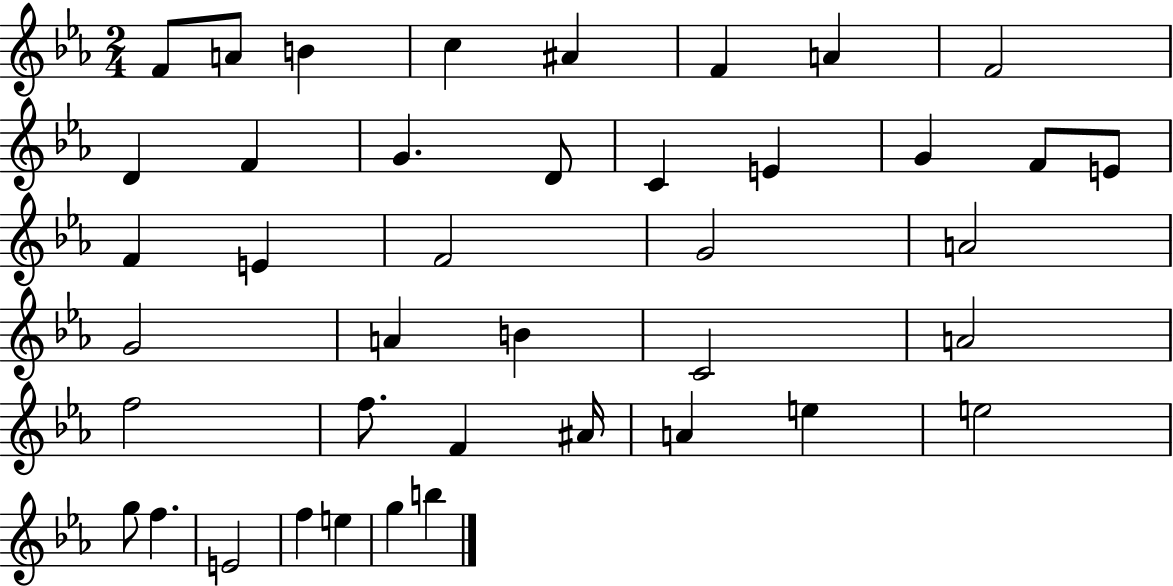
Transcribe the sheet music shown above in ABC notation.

X:1
T:
M:2/4
L:1/8
K:Eb
F =A =B2 | c2 ^A2 | F2 =A2 | F4 |
D2 F2 | G3 D | C2 =E2 | G2 F =E |
F2 =E2 | F4 | G4 | =A4 |
G4 | =A2 =B2 | C4 | =A4 |
f4 | f3/2 F2 ^A/2 | =A2 =e2 | =e4 |
g f3 | =E4 | f2 =e2 | g2 =b2 |]